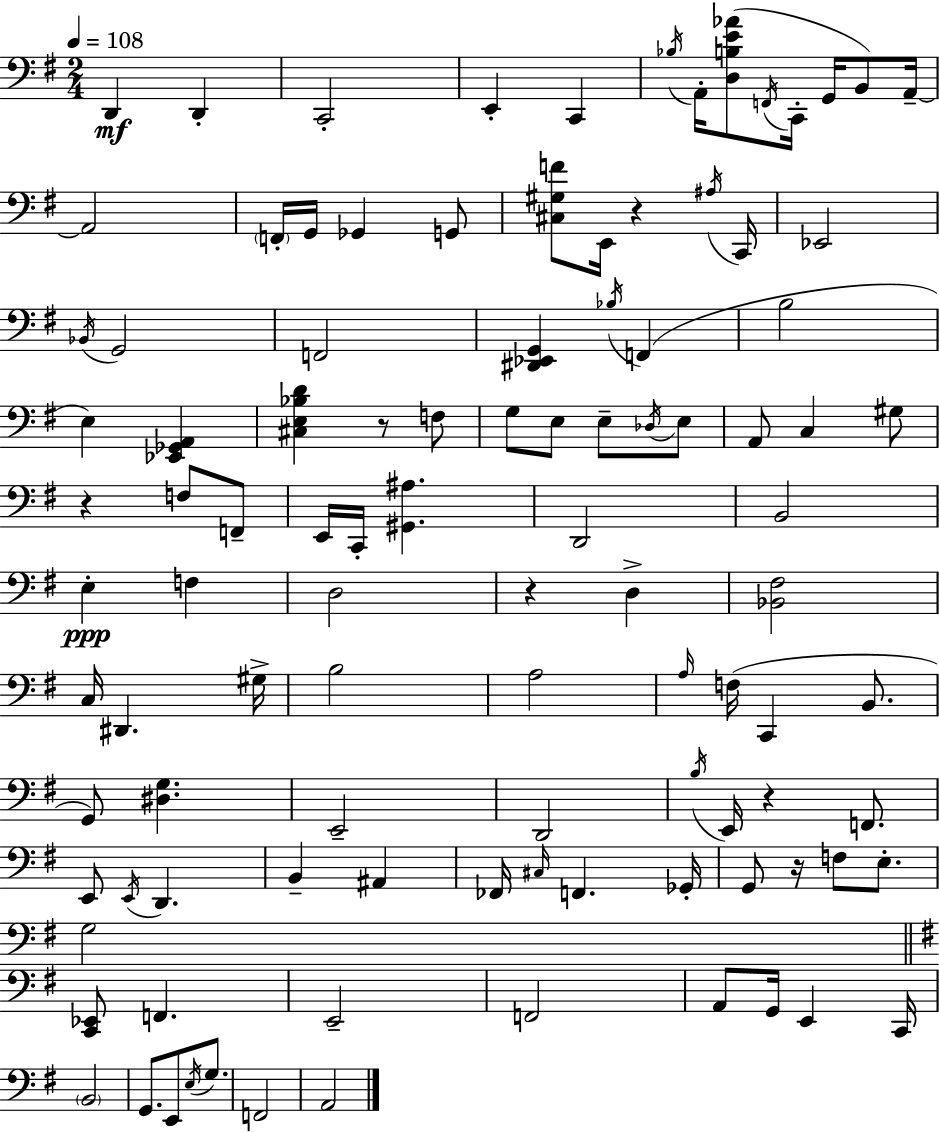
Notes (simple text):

D2/q D2/q C2/h E2/q C2/q {Bb3/s} A2/s [D3,B3,E4,Ab4]/e {F2/s} C2/s G2/s B2/e A2/s A2/h F2/s G2/s Gb2/q G2/e [C#3,G#3,F4]/e E2/s R/q {A#3/s} C2/s Eb2/h {Bb2/s} G2/h F2/h [D#2,Eb2,G2]/q {Bb3/s} F2/q B3/h E3/q [Eb2,Gb2,A2]/q [C#3,E3,Bb3,D4]/q R/e F3/e G3/e E3/e E3/e {Db3/s} E3/e A2/e C3/q G#3/e R/q F3/e F2/e E2/s C2/s [G#2,A#3]/q. D2/h B2/h E3/q F3/q D3/h R/q D3/q [Bb2,F#3]/h C3/s D#2/q. G#3/s B3/h A3/h {A3/s} F3/s C2/q B2/e. G2/e [D#3,G3]/q. E2/h D2/h {B3/s} E2/s R/q F2/e. E2/e {E2/s} D2/q. B2/q A#2/q Fb2/s {C#3/s} F2/q. Gb2/s G2/e R/s F3/e E3/e. G3/h [C2,Eb2]/e F2/q. E2/h F2/h A2/e G2/s E2/q C2/s B2/h G2/e. E2/e {E3/s} G3/e. F2/h A2/h